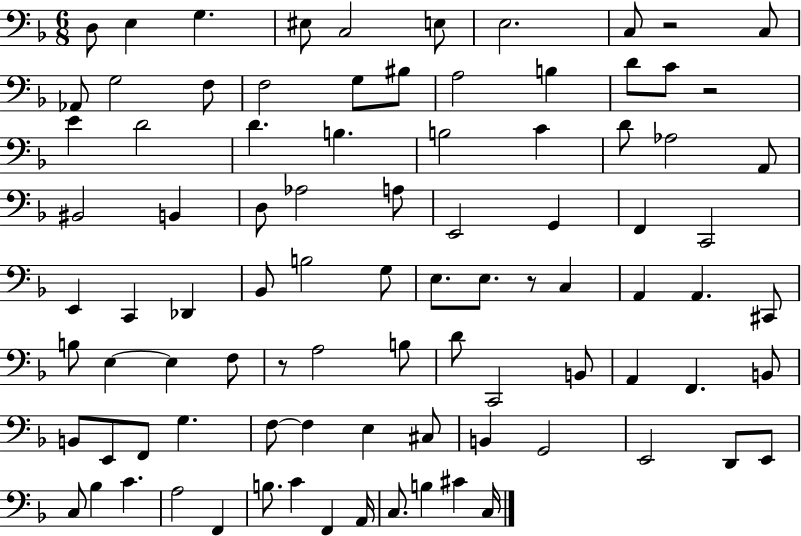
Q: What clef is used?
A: bass